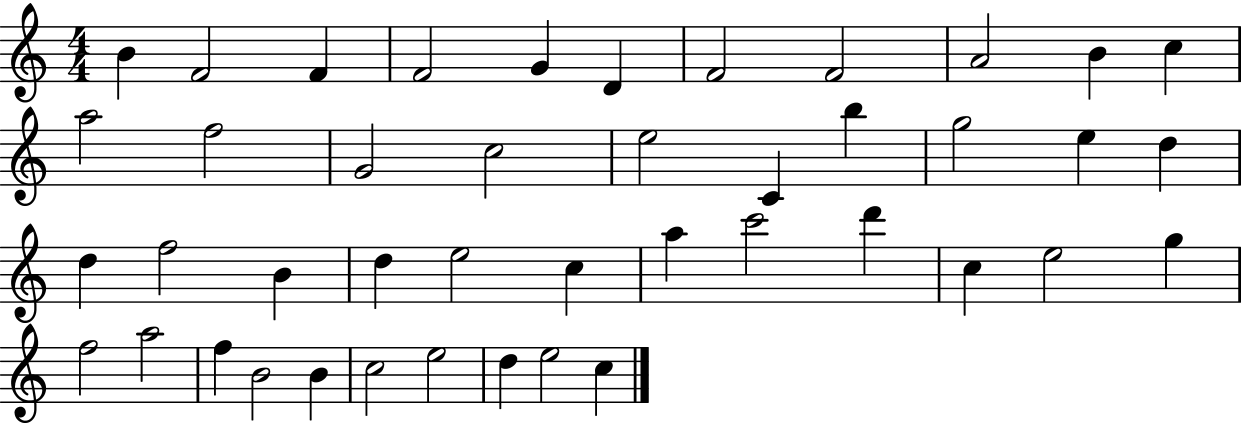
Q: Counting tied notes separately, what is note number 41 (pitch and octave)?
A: D5